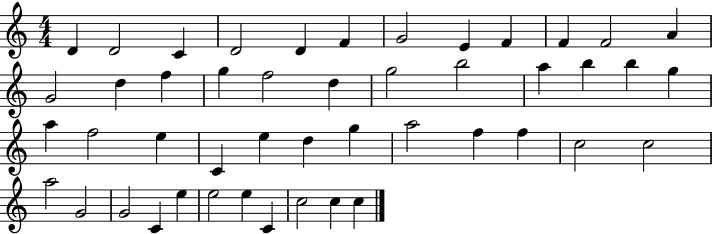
D4/q D4/h C4/q D4/h D4/q F4/q G4/h E4/q F4/q F4/q F4/h A4/q G4/h D5/q F5/q G5/q F5/h D5/q G5/h B5/h A5/q B5/q B5/q G5/q A5/q F5/h E5/q C4/q E5/q D5/q G5/q A5/h F5/q F5/q C5/h C5/h A5/h G4/h G4/h C4/q E5/q E5/h E5/q C4/q C5/h C5/q C5/q